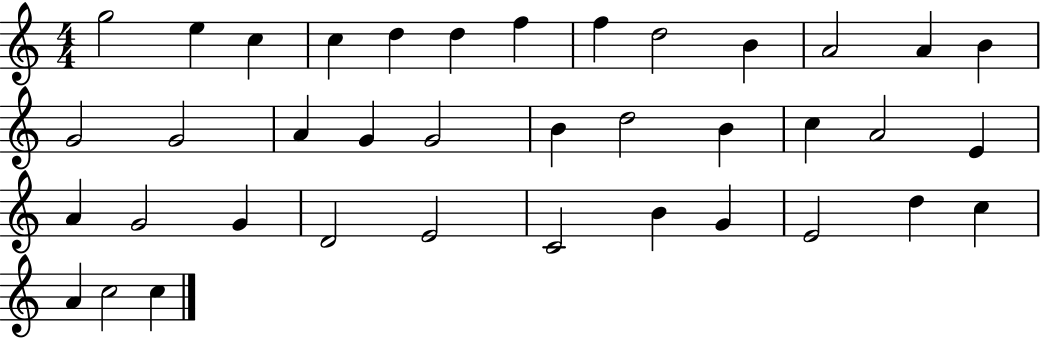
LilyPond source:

{
  \clef treble
  \numericTimeSignature
  \time 4/4
  \key c \major
  g''2 e''4 c''4 | c''4 d''4 d''4 f''4 | f''4 d''2 b'4 | a'2 a'4 b'4 | \break g'2 g'2 | a'4 g'4 g'2 | b'4 d''2 b'4 | c''4 a'2 e'4 | \break a'4 g'2 g'4 | d'2 e'2 | c'2 b'4 g'4 | e'2 d''4 c''4 | \break a'4 c''2 c''4 | \bar "|."
}